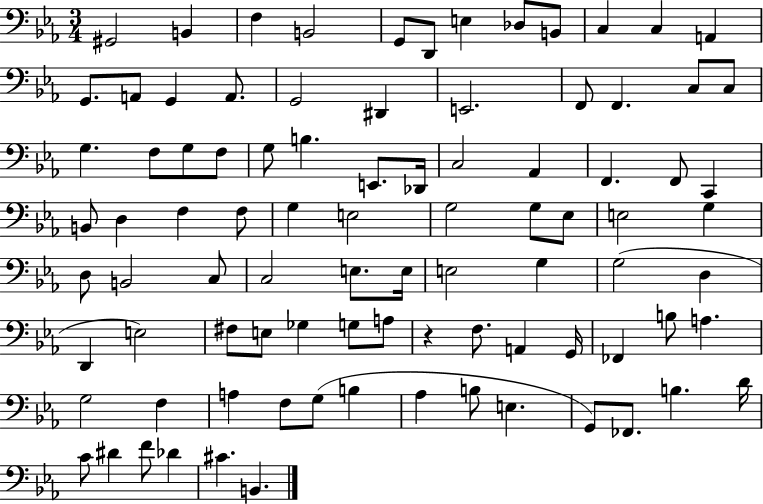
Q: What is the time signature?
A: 3/4